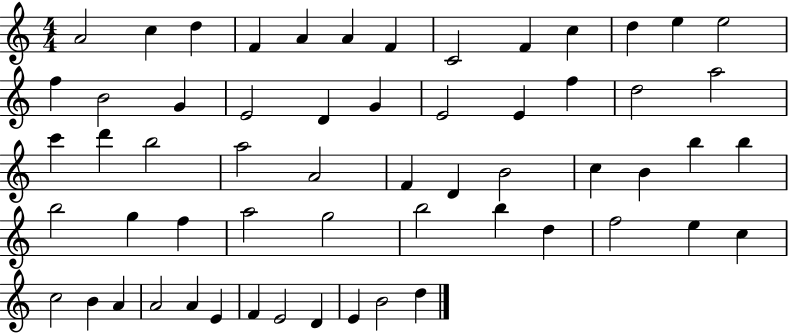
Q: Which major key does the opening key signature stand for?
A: C major